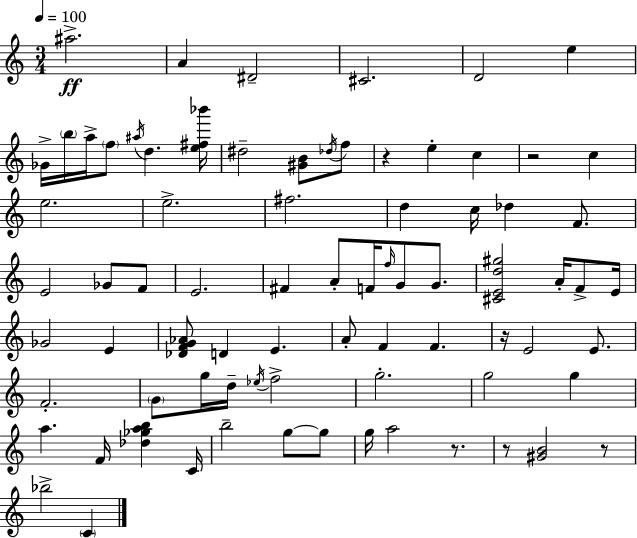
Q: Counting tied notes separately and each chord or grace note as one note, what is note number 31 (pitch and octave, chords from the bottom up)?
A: E4